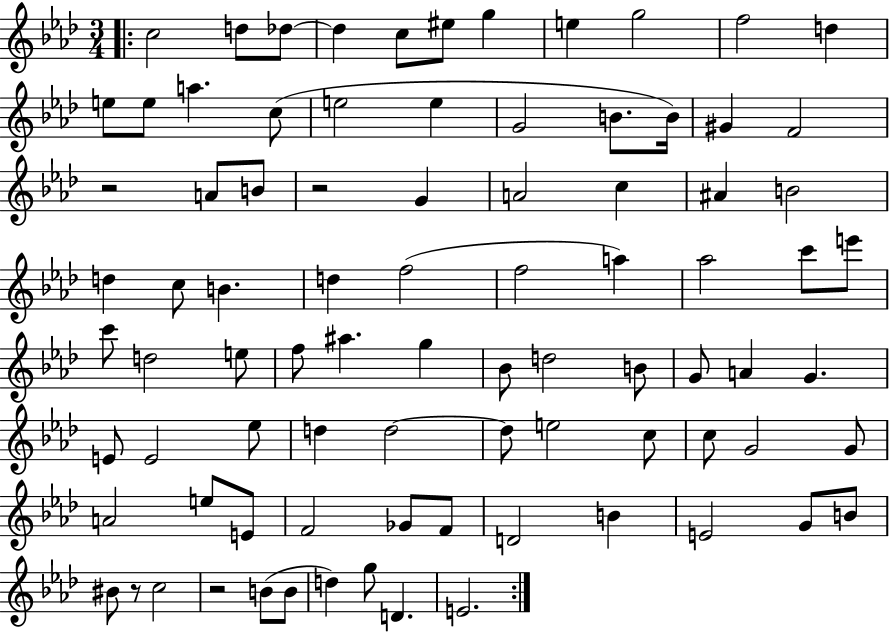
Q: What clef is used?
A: treble